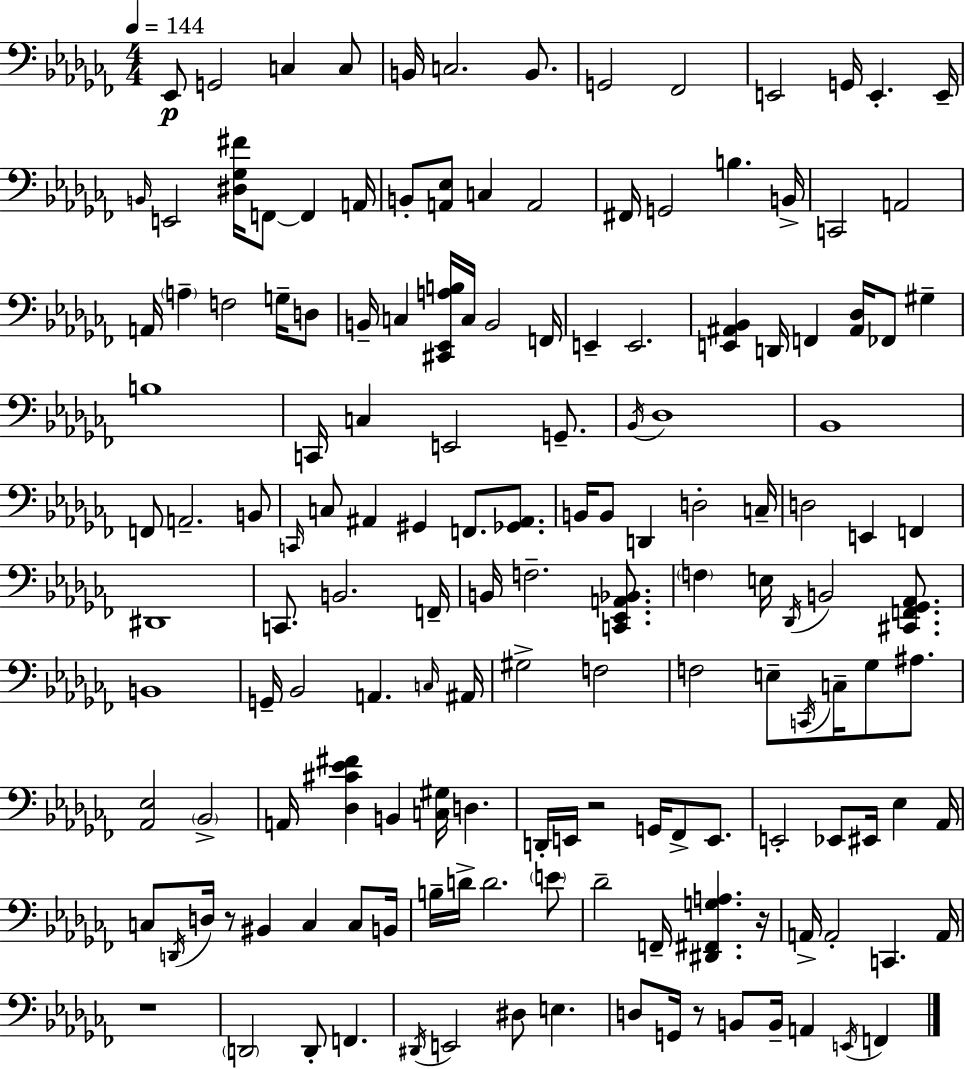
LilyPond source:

{
  \clef bass
  \numericTimeSignature
  \time 4/4
  \key aes \minor
  \tempo 4 = 144
  ees,8\p g,2 c4 c8 | b,16 c2. b,8. | g,2 fes,2 | e,2 g,16 e,4.-. e,16-- | \break \grace { b,16 } e,2 <dis ges fis'>16 f,8~ f,4 a,16 | b,8-. <a, ees>8 c4 a,2 | fis,16 g,2 b4. b,16-> | c,2 a,2 | \break a,16 \parenthesize a4-- f2 g16-- d8 | b,16-- c4 <cis, ees, a b>16 c16 b,2 f,16 | e,4-- e,2. | <e, ais, bes,>4 d,16 f,4 <ais, des>16 fes,8 gis4-- | \break b1 | c,16 c4 e,2 g,8.-- | \acciaccatura { bes,16 } des1 | bes,1 | \break f,8 a,2.-- b,8 | \grace { c,16 } c8 ais,4 gis,4 f,8. <ges, ais,>8. | b,16 b,8 d,4 d2-. c16-- | d2 e,4 f,4 | \break dis,1 | c,8. b,2. f,16-- | b,16 f2.-- <c, ees, a, bes,>8. | \parenthesize f4 e16 \acciaccatura { des,16 } b,2 <cis, f, ges, aes,>8. | \break b,1 | g,16-- bes,2 a,4. \grace { c16 } ais,16 | gis2-> f2 | f2 e8-- \acciaccatura { c,16 } c16-- ges8 ais8. | \break <aes, ees>2 \parenthesize bes,2-> | a,16 <des cis' ees' fis'>4 b,4 <c gis>16 d4. | d,16-. e,16 r2 g,16 fes,8-> e,8. | e,2-. ees,8 eis,16 ees4 aes,16 | \break c8 \acciaccatura { d,16 } d16 r8 bis,4 c4 c8 b,16 | b16-- d'16-> d'2. \parenthesize e'8 | des'2-- f,16-- <dis, fis, g a>4. r16 | a,16-> a,2-. c,4. a,16 | \break r1 | \parenthesize d,2 d,8-. f,4. | \acciaccatura { dis,16 } e,2 dis8 e4. | d8 g,16 r8 b,8 b,16-- a,4 \acciaccatura { e,16 } f,4 | \break \bar "|."
}